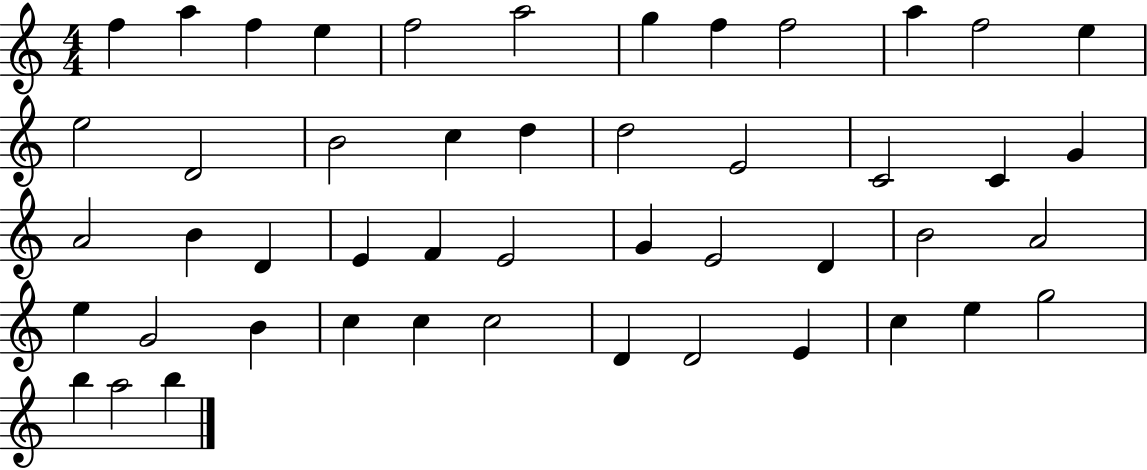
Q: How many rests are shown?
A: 0